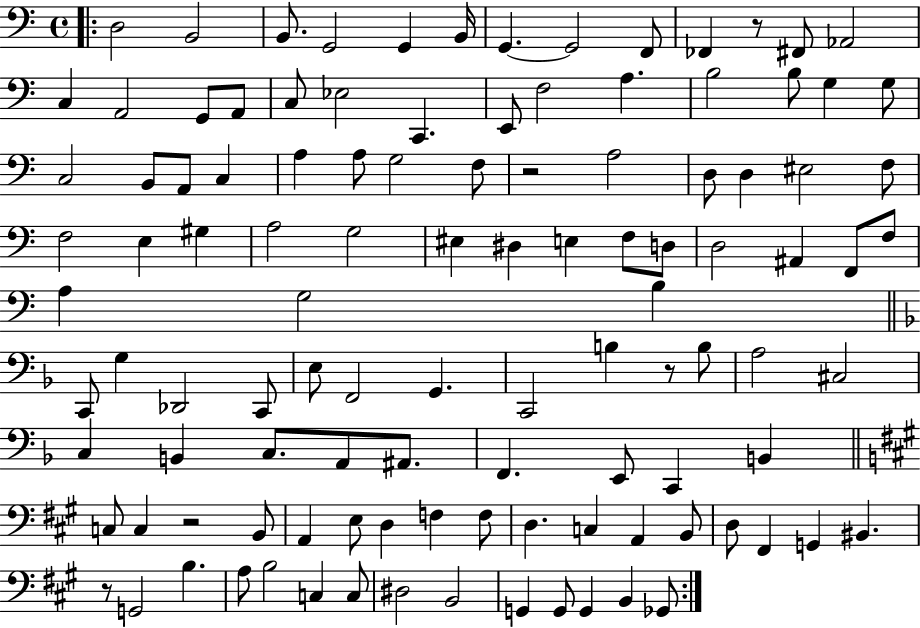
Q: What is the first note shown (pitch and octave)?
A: D3